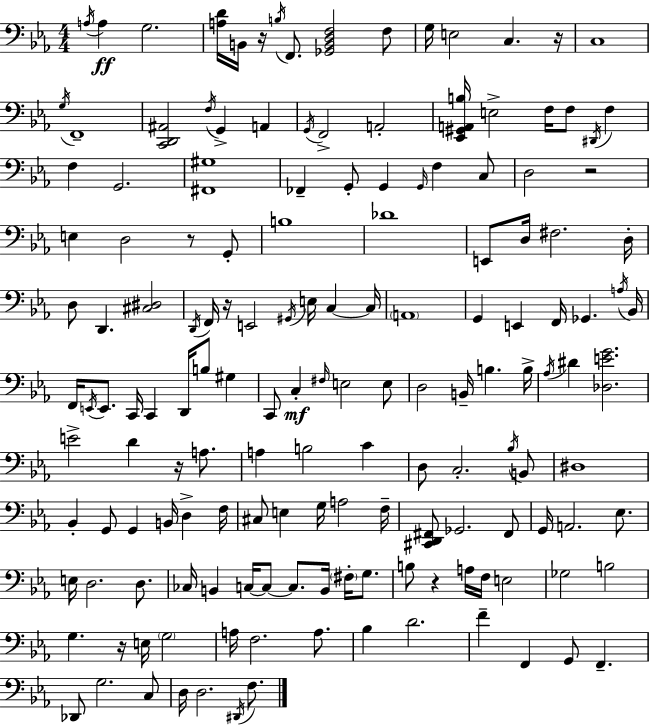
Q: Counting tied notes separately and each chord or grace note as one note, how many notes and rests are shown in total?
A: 156